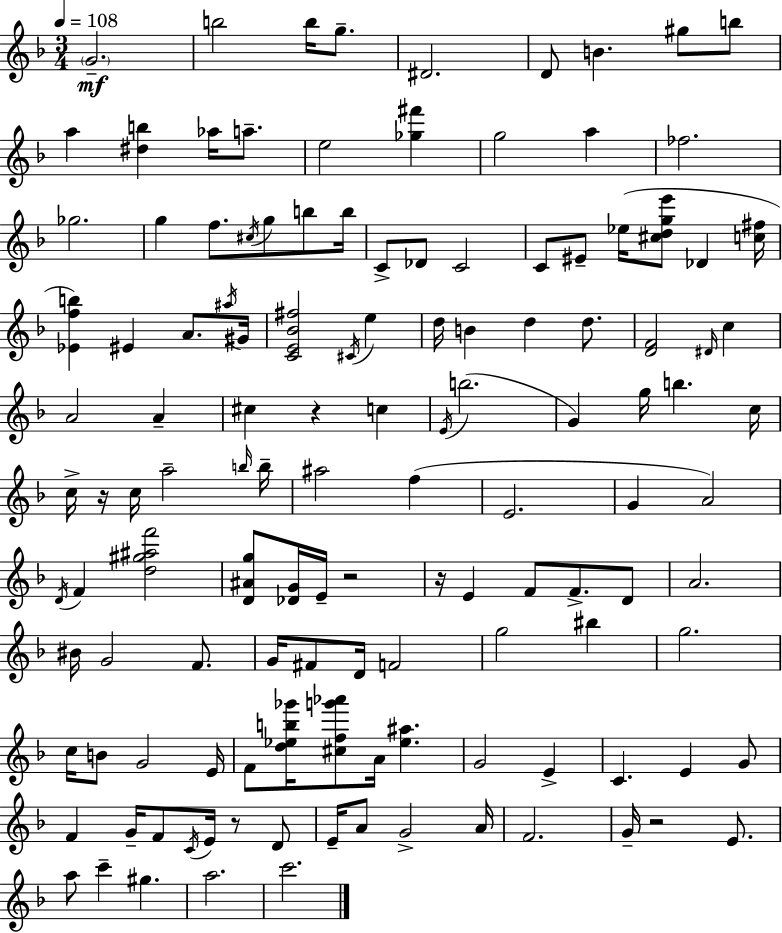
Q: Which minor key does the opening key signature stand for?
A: D minor